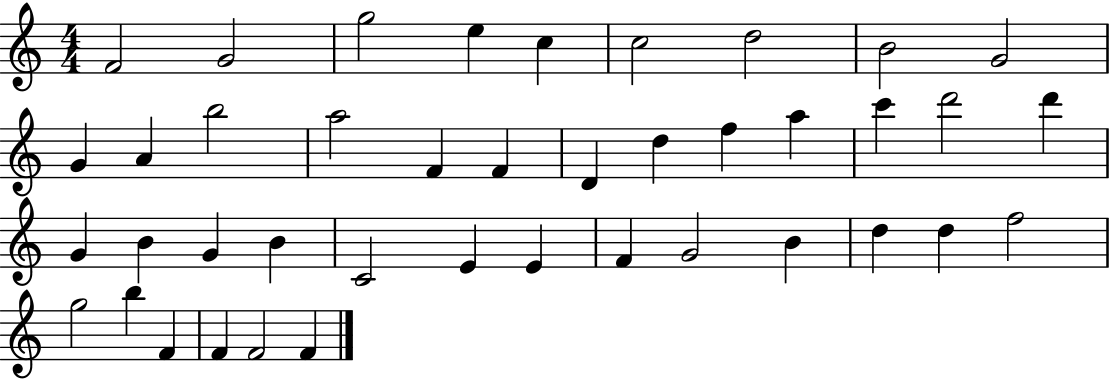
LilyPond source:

{
  \clef treble
  \numericTimeSignature
  \time 4/4
  \key c \major
  f'2 g'2 | g''2 e''4 c''4 | c''2 d''2 | b'2 g'2 | \break g'4 a'4 b''2 | a''2 f'4 f'4 | d'4 d''4 f''4 a''4 | c'''4 d'''2 d'''4 | \break g'4 b'4 g'4 b'4 | c'2 e'4 e'4 | f'4 g'2 b'4 | d''4 d''4 f''2 | \break g''2 b''4 f'4 | f'4 f'2 f'4 | \bar "|."
}